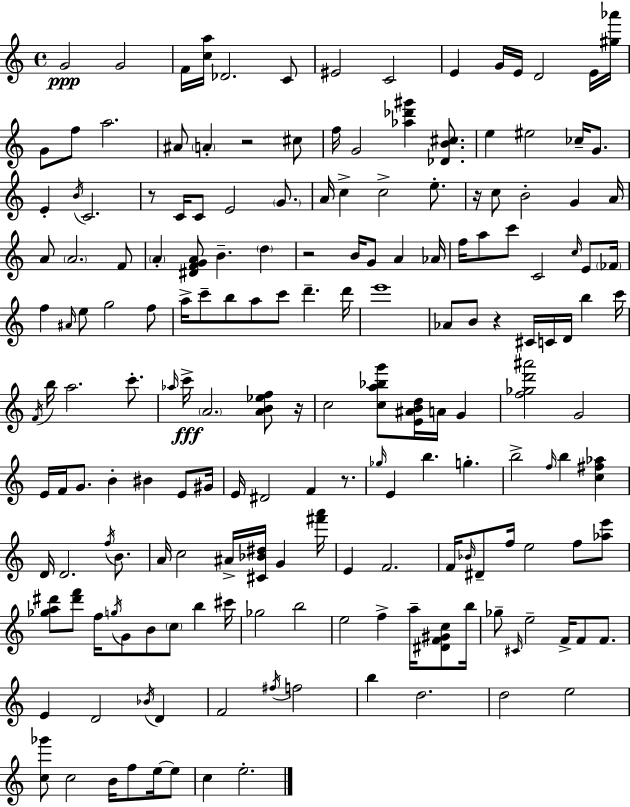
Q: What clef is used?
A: treble